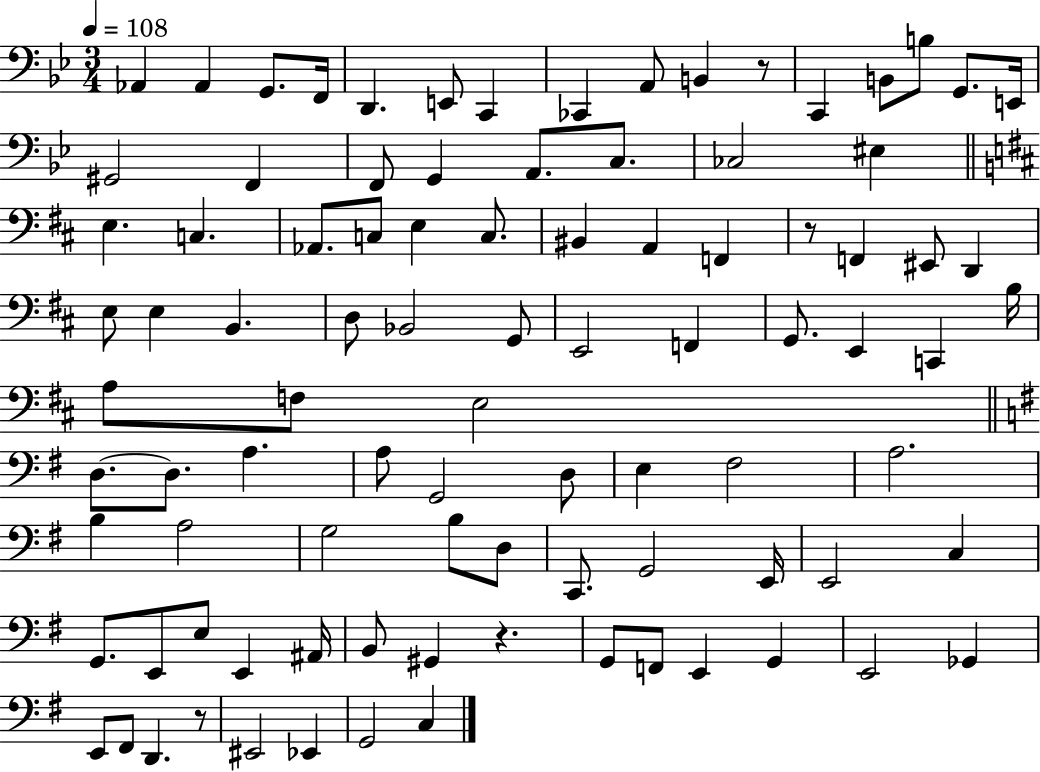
Ab2/q Ab2/q G2/e. F2/s D2/q. E2/e C2/q Cb2/q A2/e B2/q R/e C2/q B2/e B3/e G2/e. E2/s G#2/h F2/q F2/e G2/q A2/e. C3/e. Cb3/h E#3/q E3/q. C3/q. Ab2/e. C3/e E3/q C3/e. B#2/q A2/q F2/q R/e F2/q E#2/e D2/q E3/e E3/q B2/q. D3/e Bb2/h G2/e E2/h F2/q G2/e. E2/q C2/q B3/s A3/e F3/e E3/h D3/e. D3/e. A3/q. A3/e G2/h D3/e E3/q F#3/h A3/h. B3/q A3/h G3/h B3/e D3/e C2/e. G2/h E2/s E2/h C3/q G2/e. E2/e E3/e E2/q A#2/s B2/e G#2/q R/q. G2/e F2/e E2/q G2/q E2/h Gb2/q E2/e F#2/e D2/q. R/e E#2/h Eb2/q G2/h C3/q